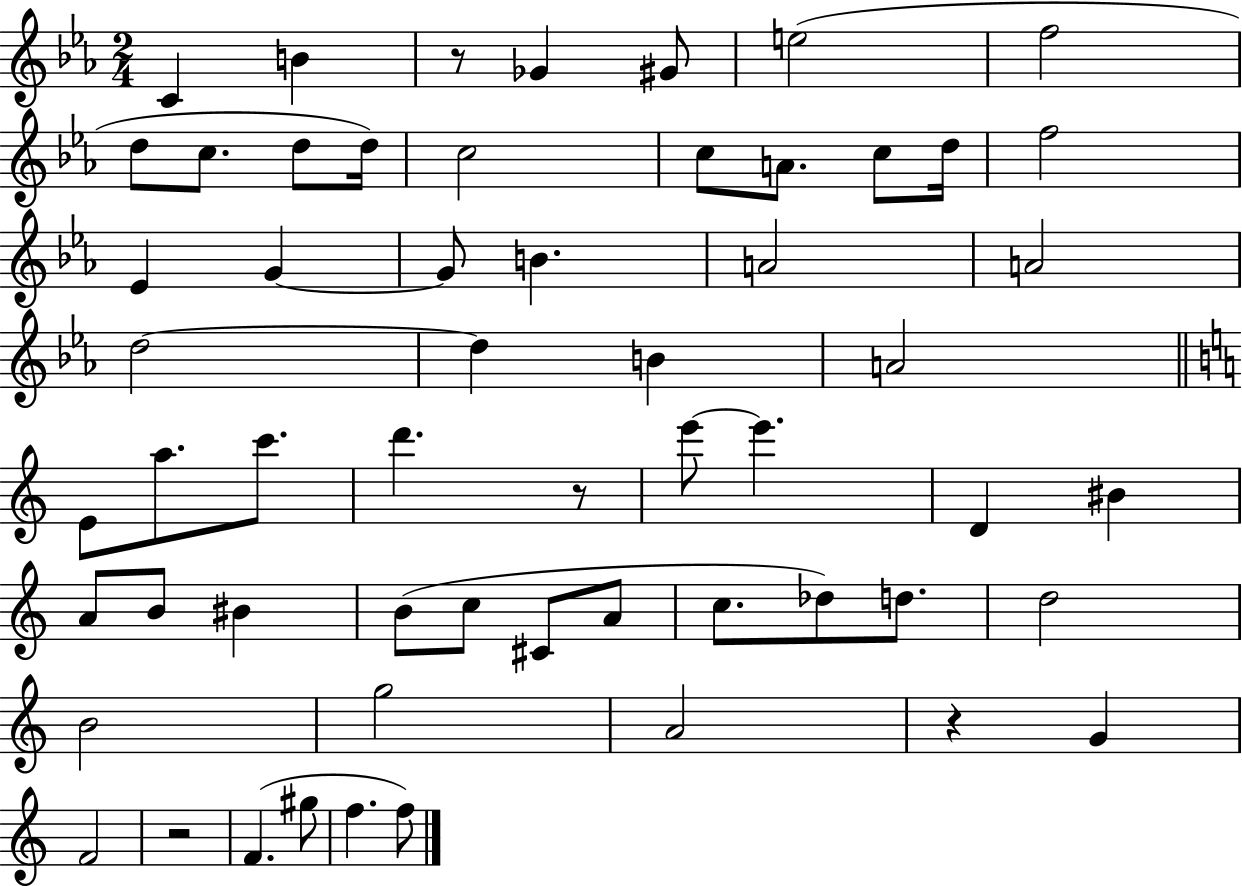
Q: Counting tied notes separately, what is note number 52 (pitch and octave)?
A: G#5